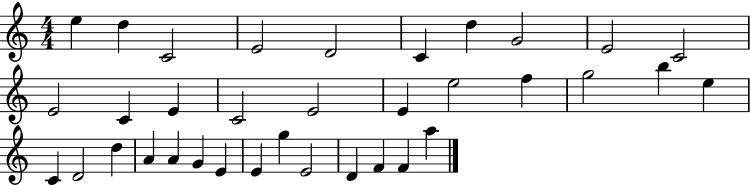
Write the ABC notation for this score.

X:1
T:
M:4/4
L:1/8
K:C
e2 d2 C4 | E4 D4 | C2 d2 G4 | E4 C4 |
E4 C2 E2 | C4 E4 | E2 e4 f2 | g4 b2 e2 |
C2 D4 d2 | A2 A2 G2 E2 | E2 g2 E4 | D2 F2 F2 a2 |]